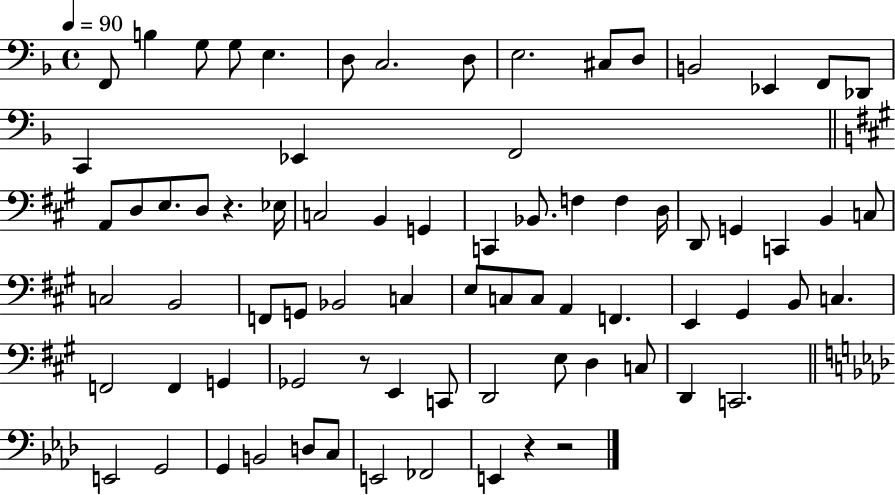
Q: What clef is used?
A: bass